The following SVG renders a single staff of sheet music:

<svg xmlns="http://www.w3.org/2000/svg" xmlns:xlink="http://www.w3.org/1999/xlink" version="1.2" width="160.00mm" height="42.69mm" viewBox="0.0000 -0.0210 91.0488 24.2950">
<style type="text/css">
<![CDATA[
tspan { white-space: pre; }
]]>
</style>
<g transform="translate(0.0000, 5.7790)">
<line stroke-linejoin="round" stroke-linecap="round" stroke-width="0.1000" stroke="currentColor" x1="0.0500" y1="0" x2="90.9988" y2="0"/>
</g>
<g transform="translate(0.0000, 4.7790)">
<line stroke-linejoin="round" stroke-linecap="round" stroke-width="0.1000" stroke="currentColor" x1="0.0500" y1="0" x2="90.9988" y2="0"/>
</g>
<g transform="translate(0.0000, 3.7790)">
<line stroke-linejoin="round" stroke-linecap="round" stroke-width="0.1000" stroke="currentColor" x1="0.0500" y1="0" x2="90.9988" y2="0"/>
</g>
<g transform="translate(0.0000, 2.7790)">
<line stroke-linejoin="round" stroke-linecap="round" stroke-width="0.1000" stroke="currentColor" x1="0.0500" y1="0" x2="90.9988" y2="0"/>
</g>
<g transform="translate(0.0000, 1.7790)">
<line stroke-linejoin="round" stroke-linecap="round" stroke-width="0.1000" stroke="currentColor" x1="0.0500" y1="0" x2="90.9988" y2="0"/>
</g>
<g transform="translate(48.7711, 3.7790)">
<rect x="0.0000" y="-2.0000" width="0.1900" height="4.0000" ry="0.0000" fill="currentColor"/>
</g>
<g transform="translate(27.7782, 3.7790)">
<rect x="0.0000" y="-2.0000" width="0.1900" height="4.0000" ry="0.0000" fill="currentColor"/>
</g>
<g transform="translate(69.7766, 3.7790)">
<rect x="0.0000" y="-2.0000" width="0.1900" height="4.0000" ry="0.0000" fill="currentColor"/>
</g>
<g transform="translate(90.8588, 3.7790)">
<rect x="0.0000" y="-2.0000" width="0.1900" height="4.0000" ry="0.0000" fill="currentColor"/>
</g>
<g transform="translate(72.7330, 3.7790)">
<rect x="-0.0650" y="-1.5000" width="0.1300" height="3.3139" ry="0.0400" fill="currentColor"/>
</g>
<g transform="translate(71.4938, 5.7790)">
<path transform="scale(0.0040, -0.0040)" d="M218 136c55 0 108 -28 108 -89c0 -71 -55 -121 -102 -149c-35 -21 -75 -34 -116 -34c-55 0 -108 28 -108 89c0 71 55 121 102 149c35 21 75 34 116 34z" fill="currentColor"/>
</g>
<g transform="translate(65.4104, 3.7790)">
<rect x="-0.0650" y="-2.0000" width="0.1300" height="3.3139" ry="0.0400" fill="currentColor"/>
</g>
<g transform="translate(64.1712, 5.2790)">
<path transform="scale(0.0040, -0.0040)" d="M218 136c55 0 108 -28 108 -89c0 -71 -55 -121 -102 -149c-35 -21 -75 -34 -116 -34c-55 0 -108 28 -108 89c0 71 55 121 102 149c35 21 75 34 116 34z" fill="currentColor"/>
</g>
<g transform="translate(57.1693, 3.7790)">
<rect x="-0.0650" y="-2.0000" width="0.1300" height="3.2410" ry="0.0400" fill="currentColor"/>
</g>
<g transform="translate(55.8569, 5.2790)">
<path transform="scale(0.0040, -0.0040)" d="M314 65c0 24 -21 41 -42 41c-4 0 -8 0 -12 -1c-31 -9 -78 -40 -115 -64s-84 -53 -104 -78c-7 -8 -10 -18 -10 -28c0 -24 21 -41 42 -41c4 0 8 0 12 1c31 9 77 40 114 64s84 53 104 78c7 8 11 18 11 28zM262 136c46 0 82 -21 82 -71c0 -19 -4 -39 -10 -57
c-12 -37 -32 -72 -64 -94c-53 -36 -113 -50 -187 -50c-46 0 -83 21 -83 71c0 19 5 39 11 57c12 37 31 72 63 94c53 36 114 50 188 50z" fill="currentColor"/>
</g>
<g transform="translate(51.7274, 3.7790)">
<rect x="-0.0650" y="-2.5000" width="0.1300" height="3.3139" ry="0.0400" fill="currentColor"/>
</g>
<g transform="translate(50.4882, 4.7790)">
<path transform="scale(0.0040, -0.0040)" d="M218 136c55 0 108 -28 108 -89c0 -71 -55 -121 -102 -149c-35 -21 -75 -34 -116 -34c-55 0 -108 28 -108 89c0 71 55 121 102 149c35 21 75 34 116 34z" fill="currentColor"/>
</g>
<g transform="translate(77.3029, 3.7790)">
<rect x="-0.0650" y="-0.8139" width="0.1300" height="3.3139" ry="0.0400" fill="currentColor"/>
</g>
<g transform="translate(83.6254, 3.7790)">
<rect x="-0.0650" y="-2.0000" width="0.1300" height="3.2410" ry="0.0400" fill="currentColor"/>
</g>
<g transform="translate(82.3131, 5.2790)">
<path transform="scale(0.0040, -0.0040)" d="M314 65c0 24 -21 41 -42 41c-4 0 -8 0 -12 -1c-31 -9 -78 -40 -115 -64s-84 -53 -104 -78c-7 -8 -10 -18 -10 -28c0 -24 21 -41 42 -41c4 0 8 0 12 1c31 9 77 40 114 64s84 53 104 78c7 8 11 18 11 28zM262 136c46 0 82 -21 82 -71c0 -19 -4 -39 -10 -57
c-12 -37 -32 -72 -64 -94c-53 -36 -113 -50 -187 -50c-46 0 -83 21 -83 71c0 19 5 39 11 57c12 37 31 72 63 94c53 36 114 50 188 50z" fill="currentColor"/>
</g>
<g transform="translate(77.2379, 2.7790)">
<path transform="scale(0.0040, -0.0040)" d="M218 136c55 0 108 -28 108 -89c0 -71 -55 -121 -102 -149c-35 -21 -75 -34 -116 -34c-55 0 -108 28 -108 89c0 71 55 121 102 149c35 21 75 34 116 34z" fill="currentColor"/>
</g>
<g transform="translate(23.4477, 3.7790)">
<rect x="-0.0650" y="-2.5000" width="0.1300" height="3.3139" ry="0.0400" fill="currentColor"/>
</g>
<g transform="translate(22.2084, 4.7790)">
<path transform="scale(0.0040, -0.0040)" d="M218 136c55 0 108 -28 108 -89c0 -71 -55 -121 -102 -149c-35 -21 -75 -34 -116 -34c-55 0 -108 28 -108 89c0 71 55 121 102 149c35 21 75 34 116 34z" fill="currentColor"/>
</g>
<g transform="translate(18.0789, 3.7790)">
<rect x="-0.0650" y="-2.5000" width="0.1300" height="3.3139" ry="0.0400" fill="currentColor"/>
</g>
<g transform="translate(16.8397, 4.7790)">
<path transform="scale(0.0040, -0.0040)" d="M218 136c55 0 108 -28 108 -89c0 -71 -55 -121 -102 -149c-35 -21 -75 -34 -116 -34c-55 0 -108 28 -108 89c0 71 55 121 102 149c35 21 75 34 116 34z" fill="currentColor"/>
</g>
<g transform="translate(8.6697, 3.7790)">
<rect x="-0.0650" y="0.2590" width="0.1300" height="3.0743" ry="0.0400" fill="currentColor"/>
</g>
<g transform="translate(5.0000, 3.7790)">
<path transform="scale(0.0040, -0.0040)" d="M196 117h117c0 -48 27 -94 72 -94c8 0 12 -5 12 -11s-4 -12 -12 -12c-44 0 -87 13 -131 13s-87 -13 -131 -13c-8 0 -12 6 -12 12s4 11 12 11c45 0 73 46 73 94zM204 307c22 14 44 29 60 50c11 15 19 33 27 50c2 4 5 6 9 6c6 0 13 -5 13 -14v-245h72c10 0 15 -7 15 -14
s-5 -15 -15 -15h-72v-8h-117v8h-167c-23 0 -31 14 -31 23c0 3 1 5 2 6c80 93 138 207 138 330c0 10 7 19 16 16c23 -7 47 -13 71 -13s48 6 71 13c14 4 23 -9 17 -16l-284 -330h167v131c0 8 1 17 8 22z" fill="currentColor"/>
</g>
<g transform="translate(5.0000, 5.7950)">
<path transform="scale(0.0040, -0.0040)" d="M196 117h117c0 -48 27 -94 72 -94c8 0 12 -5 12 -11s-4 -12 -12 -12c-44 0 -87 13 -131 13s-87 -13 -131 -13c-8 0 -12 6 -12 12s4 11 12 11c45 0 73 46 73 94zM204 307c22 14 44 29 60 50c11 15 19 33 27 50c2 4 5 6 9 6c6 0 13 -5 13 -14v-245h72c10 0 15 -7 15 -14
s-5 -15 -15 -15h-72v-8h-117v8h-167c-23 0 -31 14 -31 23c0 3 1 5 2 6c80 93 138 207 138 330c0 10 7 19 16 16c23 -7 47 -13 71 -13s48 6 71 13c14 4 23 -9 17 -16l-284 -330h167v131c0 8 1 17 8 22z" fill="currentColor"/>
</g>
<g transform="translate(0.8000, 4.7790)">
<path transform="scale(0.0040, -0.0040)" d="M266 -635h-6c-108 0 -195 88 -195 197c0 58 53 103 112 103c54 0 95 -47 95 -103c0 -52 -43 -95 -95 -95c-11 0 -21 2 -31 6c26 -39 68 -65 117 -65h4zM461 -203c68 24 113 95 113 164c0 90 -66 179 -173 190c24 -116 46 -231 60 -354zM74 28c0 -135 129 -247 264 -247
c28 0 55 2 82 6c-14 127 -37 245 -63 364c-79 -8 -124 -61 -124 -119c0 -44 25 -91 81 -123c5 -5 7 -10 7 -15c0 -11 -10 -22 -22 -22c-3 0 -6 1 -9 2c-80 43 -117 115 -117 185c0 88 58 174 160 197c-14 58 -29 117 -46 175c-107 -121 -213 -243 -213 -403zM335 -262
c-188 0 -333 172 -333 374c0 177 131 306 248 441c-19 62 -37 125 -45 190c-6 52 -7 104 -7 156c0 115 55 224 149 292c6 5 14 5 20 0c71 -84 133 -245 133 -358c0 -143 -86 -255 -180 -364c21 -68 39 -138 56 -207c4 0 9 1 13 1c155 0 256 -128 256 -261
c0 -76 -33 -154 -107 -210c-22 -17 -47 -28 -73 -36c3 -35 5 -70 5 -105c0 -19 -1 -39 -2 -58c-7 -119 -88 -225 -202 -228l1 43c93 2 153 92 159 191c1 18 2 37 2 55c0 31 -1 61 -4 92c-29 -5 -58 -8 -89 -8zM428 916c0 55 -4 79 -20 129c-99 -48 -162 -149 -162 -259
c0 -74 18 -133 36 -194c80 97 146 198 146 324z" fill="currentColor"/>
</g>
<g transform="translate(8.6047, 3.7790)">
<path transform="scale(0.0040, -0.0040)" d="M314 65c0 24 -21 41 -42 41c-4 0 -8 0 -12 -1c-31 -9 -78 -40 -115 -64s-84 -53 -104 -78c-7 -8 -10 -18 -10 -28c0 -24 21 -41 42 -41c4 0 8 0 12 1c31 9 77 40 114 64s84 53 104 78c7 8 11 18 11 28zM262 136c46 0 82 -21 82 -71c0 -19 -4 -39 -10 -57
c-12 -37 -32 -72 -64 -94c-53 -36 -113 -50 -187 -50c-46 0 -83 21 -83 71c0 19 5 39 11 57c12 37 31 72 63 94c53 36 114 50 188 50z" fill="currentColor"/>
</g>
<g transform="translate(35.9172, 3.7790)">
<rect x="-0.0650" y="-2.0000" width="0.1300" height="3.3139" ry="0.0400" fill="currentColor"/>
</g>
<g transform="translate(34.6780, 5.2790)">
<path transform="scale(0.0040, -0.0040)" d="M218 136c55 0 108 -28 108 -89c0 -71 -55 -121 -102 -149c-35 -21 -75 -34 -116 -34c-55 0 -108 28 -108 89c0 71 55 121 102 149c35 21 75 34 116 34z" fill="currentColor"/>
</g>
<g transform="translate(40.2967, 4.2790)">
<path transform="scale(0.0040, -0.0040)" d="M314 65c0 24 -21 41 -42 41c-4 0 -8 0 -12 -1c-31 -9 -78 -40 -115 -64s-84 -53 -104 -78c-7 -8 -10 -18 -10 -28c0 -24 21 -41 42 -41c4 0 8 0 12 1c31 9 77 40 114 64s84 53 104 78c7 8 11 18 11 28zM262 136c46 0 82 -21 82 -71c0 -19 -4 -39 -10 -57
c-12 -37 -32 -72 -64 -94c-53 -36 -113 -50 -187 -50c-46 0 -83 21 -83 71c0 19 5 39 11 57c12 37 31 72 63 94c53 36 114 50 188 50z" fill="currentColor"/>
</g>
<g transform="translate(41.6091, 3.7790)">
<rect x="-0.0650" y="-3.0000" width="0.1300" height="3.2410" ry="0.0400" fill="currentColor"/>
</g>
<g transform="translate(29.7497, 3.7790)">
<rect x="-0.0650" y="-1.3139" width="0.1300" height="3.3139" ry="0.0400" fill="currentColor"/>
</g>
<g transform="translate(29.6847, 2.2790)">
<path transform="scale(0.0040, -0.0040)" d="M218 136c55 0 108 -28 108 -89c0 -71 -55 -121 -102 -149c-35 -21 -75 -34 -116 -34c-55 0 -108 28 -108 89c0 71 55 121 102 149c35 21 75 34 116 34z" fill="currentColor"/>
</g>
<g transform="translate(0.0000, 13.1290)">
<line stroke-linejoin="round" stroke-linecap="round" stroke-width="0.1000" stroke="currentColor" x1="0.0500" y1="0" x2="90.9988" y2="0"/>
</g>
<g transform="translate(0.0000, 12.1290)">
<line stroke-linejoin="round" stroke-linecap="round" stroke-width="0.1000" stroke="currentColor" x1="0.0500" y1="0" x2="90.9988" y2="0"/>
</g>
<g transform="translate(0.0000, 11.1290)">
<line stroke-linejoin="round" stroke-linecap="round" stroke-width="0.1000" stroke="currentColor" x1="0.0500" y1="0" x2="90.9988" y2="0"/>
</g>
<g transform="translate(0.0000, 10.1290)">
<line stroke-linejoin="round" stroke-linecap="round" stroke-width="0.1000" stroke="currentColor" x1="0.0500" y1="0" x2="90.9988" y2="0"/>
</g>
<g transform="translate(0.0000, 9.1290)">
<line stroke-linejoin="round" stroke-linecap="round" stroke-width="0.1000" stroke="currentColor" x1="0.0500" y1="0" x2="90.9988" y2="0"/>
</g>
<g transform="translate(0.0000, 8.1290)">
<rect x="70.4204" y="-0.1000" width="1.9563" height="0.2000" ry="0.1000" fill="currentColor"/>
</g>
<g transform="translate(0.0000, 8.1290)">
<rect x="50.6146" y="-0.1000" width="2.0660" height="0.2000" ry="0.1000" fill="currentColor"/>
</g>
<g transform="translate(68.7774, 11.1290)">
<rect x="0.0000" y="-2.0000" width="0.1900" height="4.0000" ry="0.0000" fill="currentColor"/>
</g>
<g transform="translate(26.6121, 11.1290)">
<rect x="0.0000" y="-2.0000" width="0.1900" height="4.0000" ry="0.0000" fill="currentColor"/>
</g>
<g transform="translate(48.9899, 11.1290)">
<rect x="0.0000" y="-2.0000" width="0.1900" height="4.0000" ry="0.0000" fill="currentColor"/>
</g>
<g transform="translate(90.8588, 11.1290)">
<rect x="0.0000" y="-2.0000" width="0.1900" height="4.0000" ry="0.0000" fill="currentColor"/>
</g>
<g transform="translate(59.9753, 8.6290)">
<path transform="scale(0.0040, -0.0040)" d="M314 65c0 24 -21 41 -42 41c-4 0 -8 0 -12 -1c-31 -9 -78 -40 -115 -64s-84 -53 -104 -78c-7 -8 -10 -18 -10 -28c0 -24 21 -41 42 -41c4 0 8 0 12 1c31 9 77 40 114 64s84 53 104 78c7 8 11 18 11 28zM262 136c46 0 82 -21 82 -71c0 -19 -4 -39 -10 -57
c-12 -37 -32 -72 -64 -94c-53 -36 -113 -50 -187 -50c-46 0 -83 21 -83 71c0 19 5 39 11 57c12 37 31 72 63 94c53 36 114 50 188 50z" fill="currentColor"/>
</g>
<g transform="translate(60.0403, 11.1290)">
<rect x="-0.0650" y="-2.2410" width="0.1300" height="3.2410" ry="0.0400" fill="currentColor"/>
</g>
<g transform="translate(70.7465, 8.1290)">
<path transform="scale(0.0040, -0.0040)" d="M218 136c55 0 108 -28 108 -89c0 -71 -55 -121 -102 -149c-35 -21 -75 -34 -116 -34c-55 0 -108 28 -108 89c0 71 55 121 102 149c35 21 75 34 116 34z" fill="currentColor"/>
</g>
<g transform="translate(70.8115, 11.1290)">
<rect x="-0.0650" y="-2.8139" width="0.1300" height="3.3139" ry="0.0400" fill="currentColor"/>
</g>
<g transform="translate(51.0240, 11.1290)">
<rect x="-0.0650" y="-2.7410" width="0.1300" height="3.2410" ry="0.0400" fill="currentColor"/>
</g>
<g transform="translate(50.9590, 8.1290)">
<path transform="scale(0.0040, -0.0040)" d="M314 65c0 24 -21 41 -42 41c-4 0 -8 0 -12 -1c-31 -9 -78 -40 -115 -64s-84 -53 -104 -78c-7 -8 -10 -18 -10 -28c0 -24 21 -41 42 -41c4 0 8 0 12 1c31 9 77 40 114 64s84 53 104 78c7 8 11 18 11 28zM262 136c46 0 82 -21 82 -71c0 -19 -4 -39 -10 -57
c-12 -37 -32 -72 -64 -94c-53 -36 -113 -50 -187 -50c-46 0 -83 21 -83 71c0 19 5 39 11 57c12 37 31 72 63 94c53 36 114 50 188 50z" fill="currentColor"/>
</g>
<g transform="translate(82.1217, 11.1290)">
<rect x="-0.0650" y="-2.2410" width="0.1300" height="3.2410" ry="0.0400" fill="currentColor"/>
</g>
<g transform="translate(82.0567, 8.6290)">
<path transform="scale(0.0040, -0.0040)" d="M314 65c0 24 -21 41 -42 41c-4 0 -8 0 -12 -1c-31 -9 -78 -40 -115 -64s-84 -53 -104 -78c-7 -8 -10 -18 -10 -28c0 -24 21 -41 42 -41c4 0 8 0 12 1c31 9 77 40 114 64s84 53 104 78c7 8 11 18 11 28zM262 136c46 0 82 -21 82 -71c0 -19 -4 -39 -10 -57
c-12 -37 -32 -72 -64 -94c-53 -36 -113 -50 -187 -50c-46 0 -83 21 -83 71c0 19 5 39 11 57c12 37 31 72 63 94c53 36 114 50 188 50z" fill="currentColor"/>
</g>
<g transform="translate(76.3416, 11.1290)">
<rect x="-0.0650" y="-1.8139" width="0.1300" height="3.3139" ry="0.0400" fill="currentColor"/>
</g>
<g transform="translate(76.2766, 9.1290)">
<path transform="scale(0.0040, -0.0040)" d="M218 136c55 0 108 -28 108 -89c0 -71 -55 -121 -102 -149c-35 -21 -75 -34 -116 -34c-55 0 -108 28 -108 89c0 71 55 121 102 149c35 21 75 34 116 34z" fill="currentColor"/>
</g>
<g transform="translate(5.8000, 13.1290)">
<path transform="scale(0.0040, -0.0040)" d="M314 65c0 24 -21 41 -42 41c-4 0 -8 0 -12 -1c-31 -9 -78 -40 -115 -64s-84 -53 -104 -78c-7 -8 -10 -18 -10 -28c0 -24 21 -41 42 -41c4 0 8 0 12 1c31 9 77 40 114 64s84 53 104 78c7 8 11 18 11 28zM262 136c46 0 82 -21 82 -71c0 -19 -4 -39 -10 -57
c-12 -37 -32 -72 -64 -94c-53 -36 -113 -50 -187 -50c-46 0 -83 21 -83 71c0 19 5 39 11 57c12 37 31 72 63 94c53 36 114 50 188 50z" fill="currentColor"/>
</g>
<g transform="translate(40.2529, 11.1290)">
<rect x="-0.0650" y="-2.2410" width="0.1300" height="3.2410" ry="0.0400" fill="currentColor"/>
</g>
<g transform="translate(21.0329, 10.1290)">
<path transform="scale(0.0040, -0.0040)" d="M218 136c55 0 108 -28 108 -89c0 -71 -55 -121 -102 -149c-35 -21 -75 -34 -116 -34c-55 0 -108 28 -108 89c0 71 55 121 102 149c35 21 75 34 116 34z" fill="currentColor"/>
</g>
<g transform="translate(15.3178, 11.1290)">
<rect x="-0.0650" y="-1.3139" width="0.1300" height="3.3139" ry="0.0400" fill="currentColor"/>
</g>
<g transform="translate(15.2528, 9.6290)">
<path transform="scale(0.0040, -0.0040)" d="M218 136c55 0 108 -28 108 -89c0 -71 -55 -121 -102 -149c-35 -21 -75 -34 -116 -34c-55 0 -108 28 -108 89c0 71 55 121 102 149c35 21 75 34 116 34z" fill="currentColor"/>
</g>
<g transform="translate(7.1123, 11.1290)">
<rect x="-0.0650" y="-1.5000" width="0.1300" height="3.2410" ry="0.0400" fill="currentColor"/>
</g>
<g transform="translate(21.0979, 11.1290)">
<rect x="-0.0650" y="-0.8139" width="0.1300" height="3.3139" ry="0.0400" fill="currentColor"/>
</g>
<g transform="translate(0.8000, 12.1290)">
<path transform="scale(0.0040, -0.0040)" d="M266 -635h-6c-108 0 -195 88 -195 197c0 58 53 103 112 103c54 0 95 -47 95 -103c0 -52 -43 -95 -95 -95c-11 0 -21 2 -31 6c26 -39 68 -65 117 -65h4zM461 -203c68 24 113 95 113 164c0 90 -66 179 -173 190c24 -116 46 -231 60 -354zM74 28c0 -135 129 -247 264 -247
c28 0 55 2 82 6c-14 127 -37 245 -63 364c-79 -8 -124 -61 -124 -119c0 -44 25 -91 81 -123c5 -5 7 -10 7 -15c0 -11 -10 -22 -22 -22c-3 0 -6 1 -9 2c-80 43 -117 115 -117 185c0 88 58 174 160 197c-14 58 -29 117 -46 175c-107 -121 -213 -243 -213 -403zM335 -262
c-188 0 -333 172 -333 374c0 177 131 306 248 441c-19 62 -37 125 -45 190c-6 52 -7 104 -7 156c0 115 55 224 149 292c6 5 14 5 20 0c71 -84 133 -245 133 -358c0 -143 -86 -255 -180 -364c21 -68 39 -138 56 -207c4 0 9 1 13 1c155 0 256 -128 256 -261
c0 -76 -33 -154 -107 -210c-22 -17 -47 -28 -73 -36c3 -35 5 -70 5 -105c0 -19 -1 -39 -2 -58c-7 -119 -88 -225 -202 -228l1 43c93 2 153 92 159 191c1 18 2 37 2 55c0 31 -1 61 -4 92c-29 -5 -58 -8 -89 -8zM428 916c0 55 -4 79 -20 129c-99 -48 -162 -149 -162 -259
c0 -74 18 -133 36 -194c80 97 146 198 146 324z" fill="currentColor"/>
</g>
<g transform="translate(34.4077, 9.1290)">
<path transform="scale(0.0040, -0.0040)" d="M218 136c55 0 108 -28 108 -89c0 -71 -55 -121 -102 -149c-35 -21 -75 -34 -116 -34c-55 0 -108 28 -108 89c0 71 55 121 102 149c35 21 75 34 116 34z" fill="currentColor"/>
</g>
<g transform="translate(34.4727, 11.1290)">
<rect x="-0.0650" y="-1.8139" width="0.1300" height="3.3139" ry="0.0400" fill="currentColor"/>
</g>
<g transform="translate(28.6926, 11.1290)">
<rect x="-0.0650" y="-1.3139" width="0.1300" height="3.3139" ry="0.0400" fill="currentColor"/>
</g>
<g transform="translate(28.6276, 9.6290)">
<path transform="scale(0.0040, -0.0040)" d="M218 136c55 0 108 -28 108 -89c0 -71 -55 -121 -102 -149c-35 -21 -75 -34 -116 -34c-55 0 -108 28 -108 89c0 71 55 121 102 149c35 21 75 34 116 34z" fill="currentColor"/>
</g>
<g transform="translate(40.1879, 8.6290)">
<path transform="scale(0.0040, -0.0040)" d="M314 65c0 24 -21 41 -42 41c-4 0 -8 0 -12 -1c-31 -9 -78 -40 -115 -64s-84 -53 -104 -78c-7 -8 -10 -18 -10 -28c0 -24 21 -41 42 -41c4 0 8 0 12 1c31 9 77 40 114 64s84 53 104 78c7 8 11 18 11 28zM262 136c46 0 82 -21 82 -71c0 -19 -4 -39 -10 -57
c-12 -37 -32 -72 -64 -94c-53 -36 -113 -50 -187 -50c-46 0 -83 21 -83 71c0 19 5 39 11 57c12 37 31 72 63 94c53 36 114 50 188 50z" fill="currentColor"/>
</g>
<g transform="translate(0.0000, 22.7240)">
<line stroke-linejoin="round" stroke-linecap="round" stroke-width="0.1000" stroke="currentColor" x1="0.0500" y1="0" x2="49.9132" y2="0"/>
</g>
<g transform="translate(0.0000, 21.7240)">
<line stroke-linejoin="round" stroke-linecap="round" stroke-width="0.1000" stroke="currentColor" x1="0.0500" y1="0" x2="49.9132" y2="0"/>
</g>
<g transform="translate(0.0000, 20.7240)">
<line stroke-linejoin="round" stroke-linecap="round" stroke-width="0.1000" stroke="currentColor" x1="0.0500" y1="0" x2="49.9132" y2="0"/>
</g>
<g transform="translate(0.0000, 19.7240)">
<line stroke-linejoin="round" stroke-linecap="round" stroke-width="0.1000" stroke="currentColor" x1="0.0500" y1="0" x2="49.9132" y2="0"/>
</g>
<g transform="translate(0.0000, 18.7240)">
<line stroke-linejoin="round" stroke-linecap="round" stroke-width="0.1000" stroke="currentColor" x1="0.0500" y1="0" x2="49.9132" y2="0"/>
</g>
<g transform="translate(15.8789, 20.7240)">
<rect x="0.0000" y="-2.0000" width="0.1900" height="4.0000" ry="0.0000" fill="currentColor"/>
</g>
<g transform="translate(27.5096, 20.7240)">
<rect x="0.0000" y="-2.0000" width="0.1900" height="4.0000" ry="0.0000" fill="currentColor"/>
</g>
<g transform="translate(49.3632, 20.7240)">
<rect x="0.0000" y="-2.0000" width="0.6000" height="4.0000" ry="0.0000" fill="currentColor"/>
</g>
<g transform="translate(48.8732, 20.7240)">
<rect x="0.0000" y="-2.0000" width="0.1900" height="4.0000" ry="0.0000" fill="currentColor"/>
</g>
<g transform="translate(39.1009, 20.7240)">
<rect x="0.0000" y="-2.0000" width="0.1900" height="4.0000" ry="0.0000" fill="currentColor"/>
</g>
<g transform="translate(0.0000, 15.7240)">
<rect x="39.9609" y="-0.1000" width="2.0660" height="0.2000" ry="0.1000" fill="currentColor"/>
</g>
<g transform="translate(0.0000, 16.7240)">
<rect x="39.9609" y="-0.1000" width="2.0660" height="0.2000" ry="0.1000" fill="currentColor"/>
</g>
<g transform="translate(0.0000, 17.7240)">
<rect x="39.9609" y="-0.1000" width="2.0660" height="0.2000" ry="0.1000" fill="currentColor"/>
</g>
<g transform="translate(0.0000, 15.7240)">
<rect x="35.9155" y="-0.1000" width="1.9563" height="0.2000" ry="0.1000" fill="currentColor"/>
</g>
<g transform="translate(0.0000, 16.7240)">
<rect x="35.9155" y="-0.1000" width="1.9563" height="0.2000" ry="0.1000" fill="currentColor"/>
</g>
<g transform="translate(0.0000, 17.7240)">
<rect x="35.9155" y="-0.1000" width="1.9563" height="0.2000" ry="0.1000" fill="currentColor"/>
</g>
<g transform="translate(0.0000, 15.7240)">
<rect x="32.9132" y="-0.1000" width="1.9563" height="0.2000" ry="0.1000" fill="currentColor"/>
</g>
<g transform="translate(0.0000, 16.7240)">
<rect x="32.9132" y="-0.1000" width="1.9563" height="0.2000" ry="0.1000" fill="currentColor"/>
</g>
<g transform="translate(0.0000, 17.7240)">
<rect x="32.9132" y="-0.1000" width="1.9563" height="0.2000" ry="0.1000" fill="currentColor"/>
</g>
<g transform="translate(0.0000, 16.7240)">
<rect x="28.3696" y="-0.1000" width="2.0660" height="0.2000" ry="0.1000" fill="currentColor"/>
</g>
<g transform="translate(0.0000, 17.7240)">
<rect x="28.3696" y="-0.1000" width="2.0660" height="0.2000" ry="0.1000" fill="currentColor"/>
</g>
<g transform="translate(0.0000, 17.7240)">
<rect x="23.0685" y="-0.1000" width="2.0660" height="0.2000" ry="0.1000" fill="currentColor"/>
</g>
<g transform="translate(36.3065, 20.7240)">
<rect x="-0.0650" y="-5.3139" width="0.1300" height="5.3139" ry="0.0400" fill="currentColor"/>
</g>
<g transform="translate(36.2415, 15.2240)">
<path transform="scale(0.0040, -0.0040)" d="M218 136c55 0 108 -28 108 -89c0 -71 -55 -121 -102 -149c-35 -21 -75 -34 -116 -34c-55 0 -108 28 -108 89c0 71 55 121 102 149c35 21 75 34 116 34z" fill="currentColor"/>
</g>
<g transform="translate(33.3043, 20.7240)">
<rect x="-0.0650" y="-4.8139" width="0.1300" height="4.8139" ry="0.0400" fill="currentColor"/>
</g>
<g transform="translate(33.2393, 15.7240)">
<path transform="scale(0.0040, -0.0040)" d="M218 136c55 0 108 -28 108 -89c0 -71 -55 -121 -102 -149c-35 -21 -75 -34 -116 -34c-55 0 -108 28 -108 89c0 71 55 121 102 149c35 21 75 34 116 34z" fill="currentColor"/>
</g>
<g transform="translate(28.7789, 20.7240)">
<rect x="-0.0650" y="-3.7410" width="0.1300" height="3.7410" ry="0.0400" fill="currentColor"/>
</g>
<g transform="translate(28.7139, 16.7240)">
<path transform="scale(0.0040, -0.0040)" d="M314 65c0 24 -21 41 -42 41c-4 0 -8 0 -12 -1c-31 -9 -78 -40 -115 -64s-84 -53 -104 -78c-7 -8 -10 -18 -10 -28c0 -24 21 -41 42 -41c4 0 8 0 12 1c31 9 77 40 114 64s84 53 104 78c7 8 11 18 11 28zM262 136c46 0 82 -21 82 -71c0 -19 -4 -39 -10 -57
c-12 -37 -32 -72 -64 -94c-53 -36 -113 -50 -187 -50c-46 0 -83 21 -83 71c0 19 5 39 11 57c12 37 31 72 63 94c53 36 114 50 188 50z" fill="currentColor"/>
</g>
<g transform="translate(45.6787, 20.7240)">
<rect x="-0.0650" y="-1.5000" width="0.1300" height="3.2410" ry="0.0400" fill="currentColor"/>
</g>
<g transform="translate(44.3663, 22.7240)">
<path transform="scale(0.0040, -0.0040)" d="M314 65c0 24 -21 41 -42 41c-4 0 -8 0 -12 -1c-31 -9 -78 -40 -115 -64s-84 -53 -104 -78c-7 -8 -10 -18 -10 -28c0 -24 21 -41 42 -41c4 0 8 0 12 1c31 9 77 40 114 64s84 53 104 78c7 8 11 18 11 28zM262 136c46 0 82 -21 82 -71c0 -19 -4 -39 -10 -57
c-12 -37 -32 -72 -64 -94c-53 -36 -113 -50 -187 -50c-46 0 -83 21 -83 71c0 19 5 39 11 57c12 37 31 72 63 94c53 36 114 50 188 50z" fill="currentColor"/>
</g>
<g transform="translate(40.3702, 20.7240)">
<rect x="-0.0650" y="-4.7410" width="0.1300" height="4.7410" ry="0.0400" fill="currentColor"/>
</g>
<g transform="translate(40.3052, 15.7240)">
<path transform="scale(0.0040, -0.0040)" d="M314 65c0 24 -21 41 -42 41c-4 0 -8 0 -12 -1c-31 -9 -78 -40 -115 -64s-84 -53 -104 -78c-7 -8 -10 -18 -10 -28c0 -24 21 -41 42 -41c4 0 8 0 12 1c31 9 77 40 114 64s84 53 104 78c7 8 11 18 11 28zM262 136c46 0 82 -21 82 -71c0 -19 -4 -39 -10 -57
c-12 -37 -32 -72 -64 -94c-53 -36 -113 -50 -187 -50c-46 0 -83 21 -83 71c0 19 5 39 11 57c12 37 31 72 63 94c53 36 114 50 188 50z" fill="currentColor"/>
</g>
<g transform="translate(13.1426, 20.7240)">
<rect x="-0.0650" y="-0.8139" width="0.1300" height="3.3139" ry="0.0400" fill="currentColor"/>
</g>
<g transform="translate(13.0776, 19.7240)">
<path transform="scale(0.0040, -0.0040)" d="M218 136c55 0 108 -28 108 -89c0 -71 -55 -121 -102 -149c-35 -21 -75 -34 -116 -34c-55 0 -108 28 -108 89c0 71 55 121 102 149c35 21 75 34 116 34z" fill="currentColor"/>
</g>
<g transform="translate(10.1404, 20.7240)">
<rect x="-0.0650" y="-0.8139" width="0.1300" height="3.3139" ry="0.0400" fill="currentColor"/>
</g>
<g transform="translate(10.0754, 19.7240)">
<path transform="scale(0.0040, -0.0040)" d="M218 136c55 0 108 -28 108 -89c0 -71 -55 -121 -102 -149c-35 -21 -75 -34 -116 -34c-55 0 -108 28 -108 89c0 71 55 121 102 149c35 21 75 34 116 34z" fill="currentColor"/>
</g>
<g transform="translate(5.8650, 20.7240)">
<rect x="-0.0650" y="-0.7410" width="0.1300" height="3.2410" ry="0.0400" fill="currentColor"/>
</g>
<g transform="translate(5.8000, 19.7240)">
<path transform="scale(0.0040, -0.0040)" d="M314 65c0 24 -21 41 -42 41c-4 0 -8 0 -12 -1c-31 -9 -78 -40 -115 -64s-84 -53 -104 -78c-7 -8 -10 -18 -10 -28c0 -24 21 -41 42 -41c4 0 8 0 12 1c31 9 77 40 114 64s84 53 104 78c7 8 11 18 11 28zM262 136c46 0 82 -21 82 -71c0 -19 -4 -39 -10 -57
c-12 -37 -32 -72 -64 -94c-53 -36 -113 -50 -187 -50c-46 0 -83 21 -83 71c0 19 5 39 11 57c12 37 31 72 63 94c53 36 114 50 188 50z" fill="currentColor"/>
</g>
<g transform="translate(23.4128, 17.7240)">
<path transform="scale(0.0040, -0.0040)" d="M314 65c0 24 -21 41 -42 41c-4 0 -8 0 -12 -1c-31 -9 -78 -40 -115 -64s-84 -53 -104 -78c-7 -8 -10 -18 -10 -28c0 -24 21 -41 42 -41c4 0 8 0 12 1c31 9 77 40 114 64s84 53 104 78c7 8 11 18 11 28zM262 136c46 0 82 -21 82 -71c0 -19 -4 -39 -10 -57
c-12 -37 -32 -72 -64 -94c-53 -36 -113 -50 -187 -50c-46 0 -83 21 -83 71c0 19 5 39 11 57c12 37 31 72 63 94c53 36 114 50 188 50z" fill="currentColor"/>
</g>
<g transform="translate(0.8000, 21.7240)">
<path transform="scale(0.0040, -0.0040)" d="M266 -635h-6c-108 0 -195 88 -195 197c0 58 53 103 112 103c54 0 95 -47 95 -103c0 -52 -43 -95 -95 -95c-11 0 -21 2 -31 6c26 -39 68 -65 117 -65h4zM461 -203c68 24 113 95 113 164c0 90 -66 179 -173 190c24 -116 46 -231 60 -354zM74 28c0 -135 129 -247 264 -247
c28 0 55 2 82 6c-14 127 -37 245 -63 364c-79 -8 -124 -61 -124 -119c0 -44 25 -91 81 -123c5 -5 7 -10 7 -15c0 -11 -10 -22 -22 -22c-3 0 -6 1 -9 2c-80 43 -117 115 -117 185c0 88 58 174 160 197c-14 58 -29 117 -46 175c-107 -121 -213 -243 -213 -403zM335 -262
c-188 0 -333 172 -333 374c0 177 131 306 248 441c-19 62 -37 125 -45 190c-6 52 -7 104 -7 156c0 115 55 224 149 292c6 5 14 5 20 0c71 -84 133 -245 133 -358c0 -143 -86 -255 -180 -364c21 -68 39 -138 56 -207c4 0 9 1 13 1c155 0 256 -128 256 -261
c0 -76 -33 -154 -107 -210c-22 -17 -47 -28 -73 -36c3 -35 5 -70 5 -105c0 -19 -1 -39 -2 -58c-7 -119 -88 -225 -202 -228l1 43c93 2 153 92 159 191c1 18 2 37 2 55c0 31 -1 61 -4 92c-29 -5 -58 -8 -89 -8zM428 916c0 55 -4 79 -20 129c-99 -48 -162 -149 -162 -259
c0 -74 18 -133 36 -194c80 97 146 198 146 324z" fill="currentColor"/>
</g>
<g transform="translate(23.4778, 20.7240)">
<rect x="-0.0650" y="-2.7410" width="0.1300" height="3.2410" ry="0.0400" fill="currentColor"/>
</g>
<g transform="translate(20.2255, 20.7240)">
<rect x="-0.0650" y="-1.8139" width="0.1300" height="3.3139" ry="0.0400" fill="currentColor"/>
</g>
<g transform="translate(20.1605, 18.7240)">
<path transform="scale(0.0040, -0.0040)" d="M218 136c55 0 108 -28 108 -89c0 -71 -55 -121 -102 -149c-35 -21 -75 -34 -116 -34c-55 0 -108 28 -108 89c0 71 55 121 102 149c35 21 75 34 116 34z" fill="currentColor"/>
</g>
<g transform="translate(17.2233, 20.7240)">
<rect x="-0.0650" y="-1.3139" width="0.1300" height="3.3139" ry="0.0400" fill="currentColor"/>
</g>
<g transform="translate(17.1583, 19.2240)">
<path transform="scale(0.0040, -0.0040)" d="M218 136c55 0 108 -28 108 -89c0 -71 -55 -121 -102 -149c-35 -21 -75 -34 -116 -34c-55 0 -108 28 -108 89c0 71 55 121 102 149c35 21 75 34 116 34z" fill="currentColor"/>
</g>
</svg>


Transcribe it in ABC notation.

X:1
T:
M:4/4
L:1/8
K:C
B4 G2 G2 | e2 F2 A4 | G2 F4 F2 | E2 d2 F4 |
E4 e2 d2 | e2 f2 g4 | a4 g4 | a2 f2 g4 |
d4 d2 d2 | e2 f2 a4 | c'4 e'2 f'2 | e'4 E4 |]